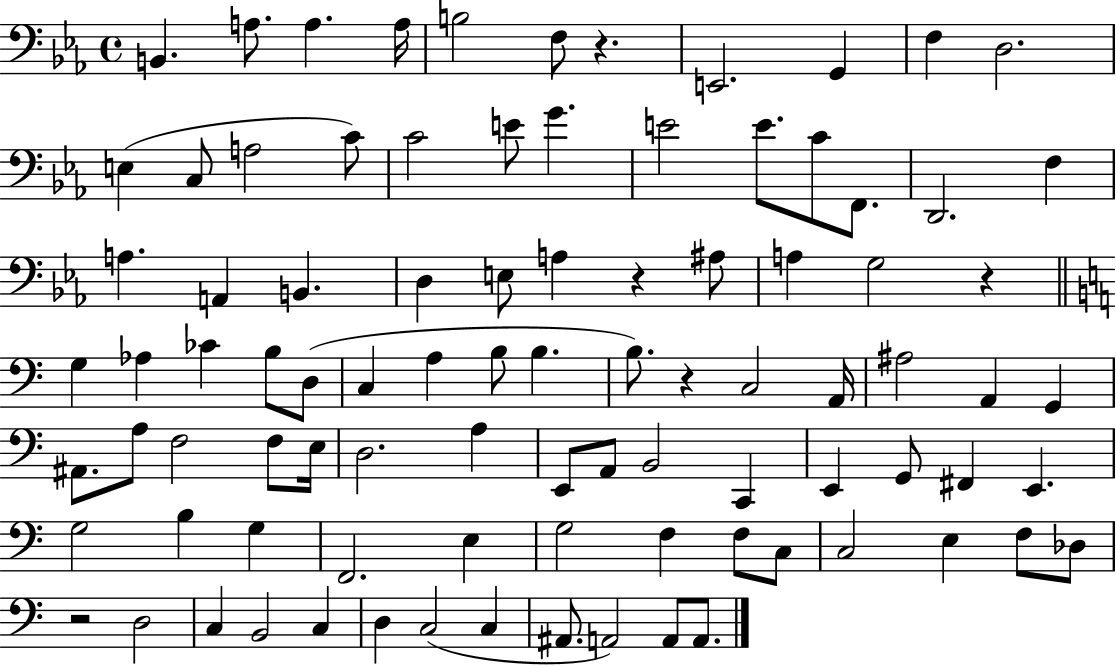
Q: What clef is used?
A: bass